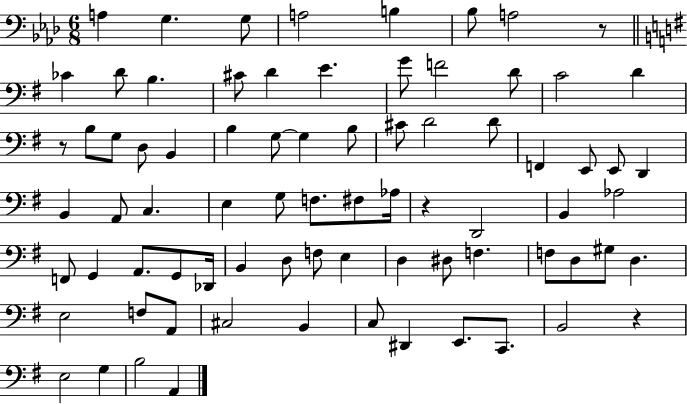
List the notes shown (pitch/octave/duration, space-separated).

A3/q G3/q. G3/e A3/h B3/q Bb3/e A3/h R/e Cb4/q D4/e B3/q. C#4/e D4/q E4/q. G4/e F4/h D4/e C4/h D4/q R/e B3/e G3/e D3/e B2/q B3/q G3/e G3/q B3/e C#4/e D4/h D4/e F2/q E2/e E2/e D2/q B2/q A2/e C3/q. E3/q G3/e F3/e. F#3/e Ab3/s R/q D2/h B2/q Ab3/h F2/e G2/q A2/e. G2/e Db2/s B2/q D3/e F3/e E3/q D3/q D#3/e F3/q. F3/e D3/e G#3/e D3/q. E3/h F3/e A2/e C#3/h B2/q C3/e D#2/q E2/e. C2/e. B2/h R/q E3/h G3/q B3/h A2/q